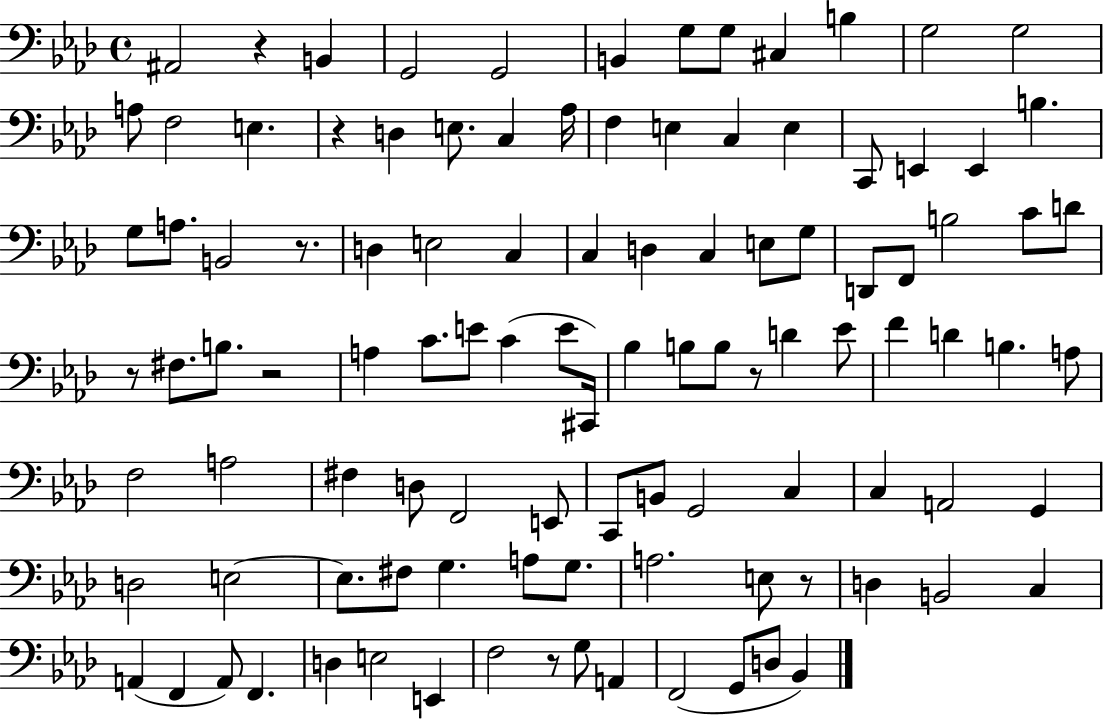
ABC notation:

X:1
T:
M:C
L:1/8
K:Ab clef=bass
^A,,4 z2 =B,,2 | G,,4 G,,4 | =B,,2 G, G, ^C,2 =B,2 | G,4 G,4 |
=A, F,4 =E,3 | z2 =D,2 =E,3/2 C,2 A,/2 | F,2 =E,2 C,2 =E,2 | C,, =E,,2 =E,,2 =B,3 |
G, =A,3/2 =B,,4 z3/2 | =D,2 =E,4 C,2 | C,2 =D,2 C,2 =E, G, | =D,, F,, =B,4 C =D |
z ^F,3/2 =B,3/2 z4 | =A,2 C3/2 =E (C2 =E ^C,,/2) | B,2 =B, =B, z =D2 E | F2 =D2 =B,3 =A, |
F,4 =A,4 | ^F,2 =D, =F,,4 =E,, | C,, =B,, G,,4 C,2 | C,2 =A,,4 G,,2 |
=D,4 =E,4- | =E,3/2 ^F, G,3 =A, G,3/2 | =A,6 =E, z | =D,2 =B,,4 C,2 |
(=A,,2 F,,2 =A,,) F,,3 | =D,2 =E,4 =E,,2 | F,4 z G, =A,,2 | (F,,4 G,, =D, B,,2) |]